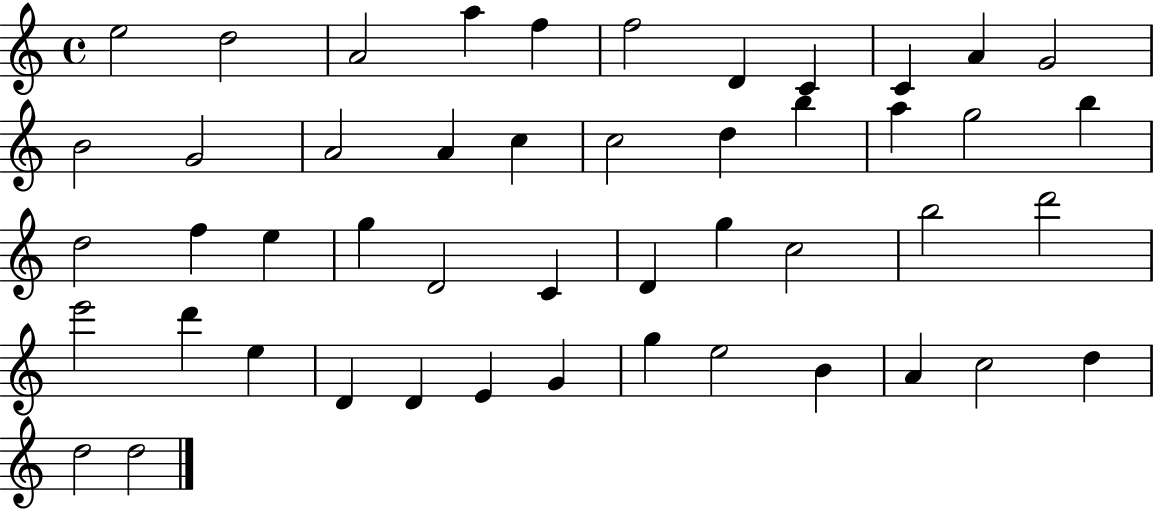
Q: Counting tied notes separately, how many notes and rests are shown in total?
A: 48